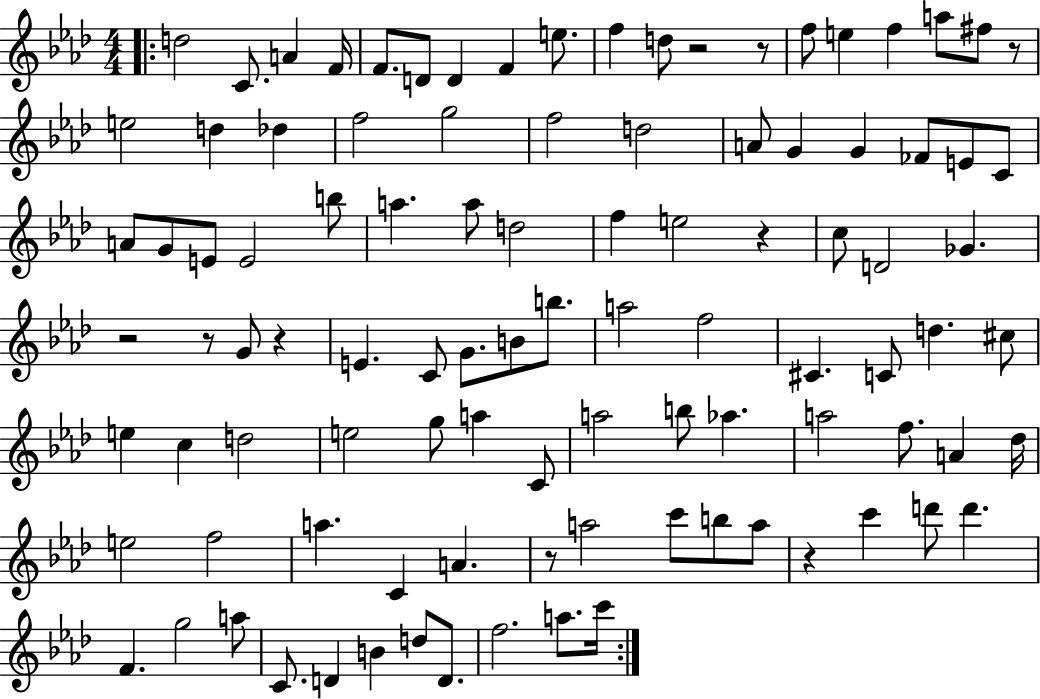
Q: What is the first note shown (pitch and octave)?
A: D5